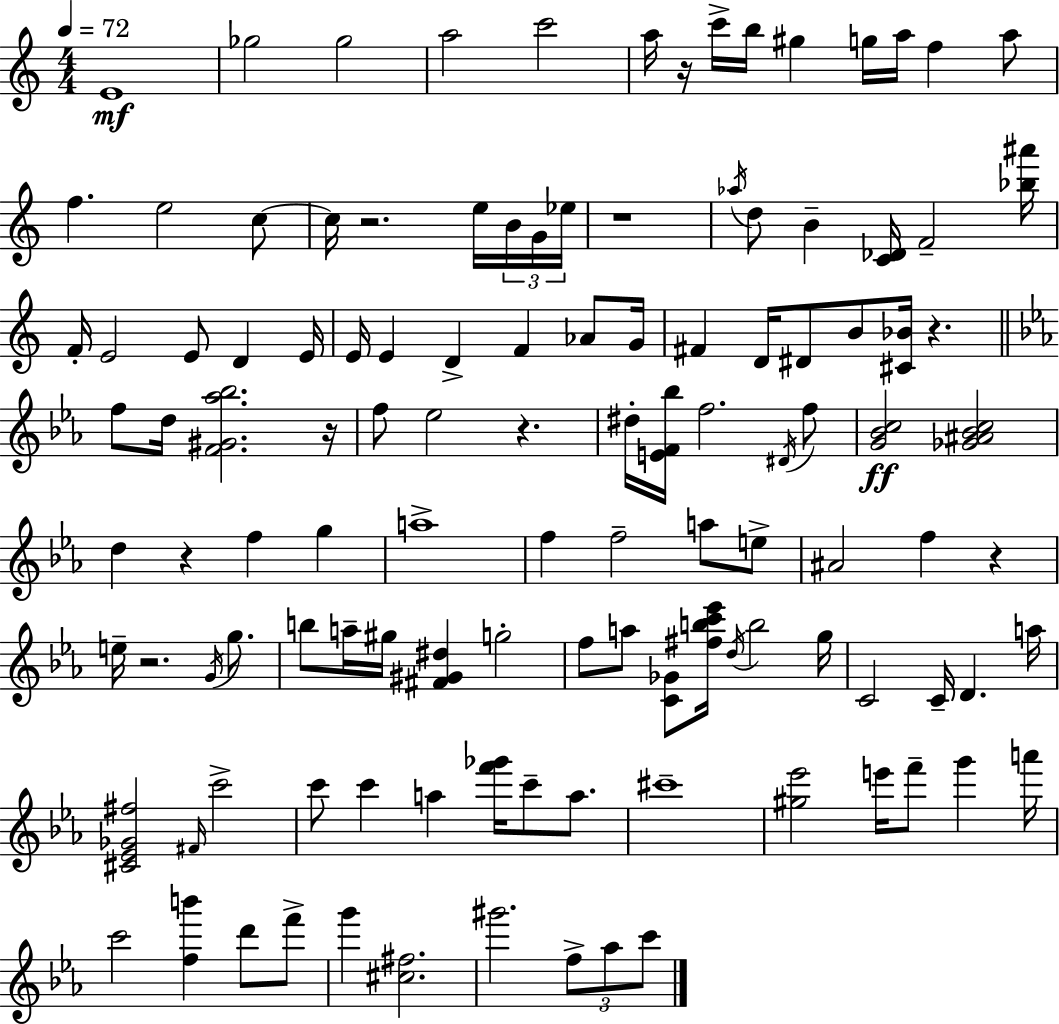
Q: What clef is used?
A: treble